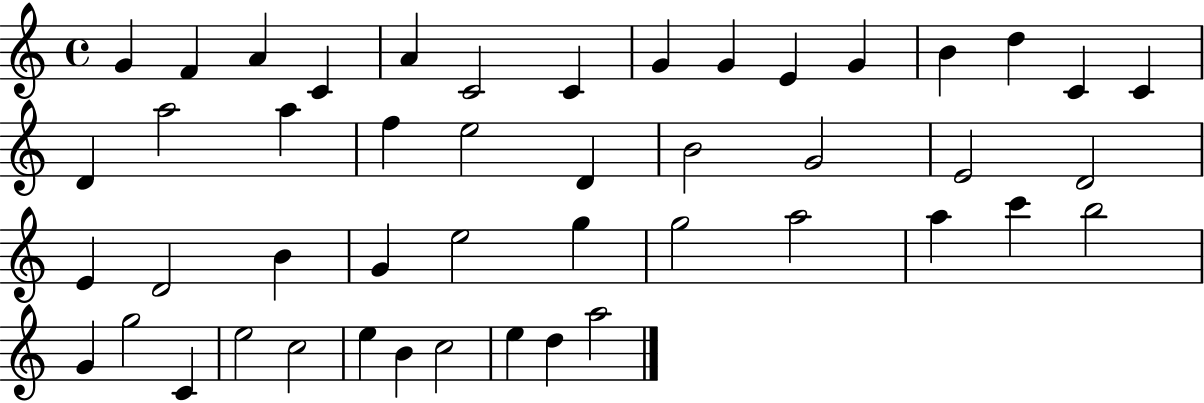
X:1
T:
M:C
L:1/8
K:C
G2 F2 A2 C2 | A2 C4 C2 | G2 G2 E2 G2 | B2 d2 C2 C2 |
D2 a4 a2 | f2 e4 D2 | B4 G4 | E4 D4 |
E2 D4 B2 | G2 e4 g2 | g4 a4 | a2 c'2 b4 |
G2 g4 C2 | e4 c4 | e2 B2 c4 | e2 d2 a4 |]